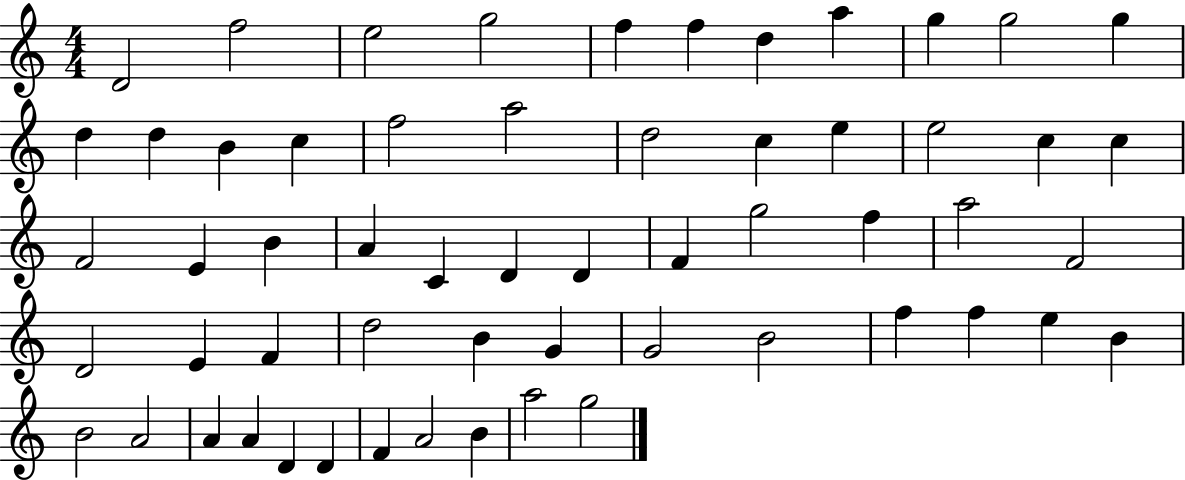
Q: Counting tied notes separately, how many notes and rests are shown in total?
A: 58